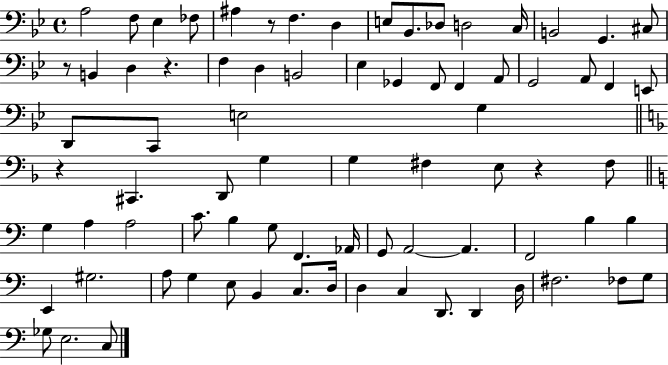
A3/h F3/e Eb3/q Fb3/e A#3/q R/e F3/q. D3/q E3/e Bb2/e. Db3/e D3/h C3/s B2/h G2/q. C#3/e R/e B2/q D3/q R/q. F3/q D3/q B2/h Eb3/q Gb2/q F2/e F2/q A2/e G2/h A2/e F2/q E2/e D2/e C2/e E3/h G3/q R/q C#2/q. D2/e G3/q G3/q F#3/q E3/e R/q F#3/e G3/q A3/q A3/h C4/e. B3/q G3/e F2/q. Ab2/s G2/e A2/h A2/q. F2/h B3/q B3/q E2/q G#3/h. A3/e G3/q E3/e B2/q C3/e. D3/s D3/q C3/q D2/e. D2/q D3/s F#3/h. Fb3/e G3/e Gb3/e E3/h. C3/e